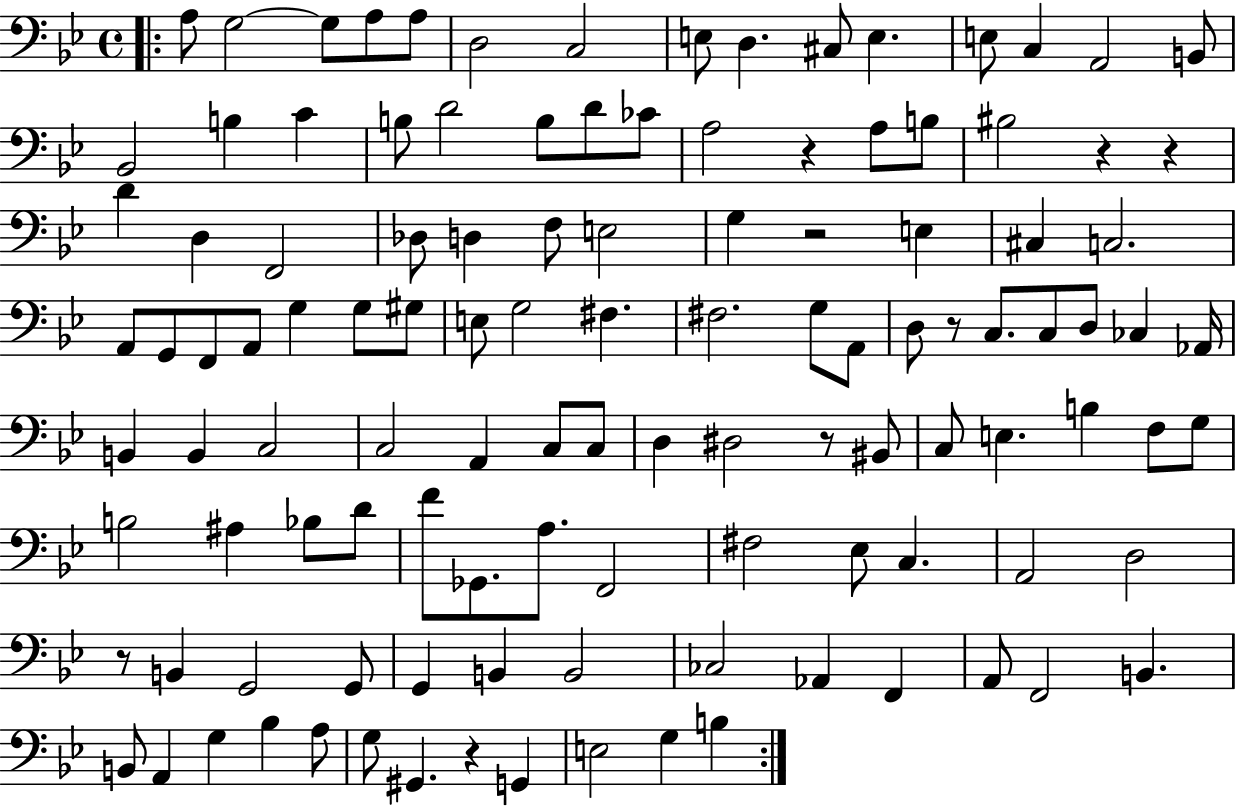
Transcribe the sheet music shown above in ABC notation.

X:1
T:
M:C
L:1/8
K:Bb clef=bass
|: A, G,4- G, A, A, | D,4 C,4 | =E, D,3 ^C, =E,3 | =E, C,2 A,,4 =B,, |
B,,4 =B,2 C2 | =B, D4 =B, D _C | A,4 z2 A, =B, | ^B,4 z2 z2 |
D2 D,2 F,,4 | _D, =D,2 F, =E,4 | G,2 z4 =E,2 | ^C,2 =C,6 |
A,, G,, F,, A,, G,2 G, ^G, | =E, G,4 ^F,3 | ^F,6 G, A,, | D, z C,3/2 C, D, _C,2 _A,,/2 |
=B,,2 =B,,2 C,4 | C,4 A,,2 C, C, | D,2 ^D,4 z ^B,, | C, =E,3 =B,2 F, G, |
=B,4 ^A,2 _B, D | F _G,,3/2 A,3/2 F,,4 | ^F,4 E, C,3 | A,,4 D,4 |
z =B,,2 G,,4 G,, | G,,2 =B,,2 =B,,4 | _C,4 _A,,2 F,,2 | A,, F,,4 =B,,3 |
=B,, A,,2 G,2 _B,2 A, | G, ^G,,3 z2 =G,,2 | =E,4 G,2 =B,2 :|